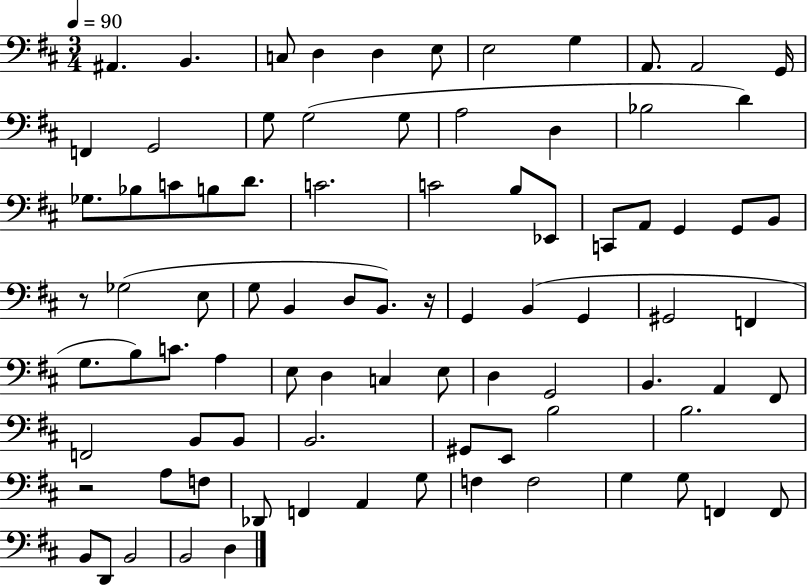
{
  \clef bass
  \numericTimeSignature
  \time 3/4
  \key d \major
  \tempo 4 = 90
  ais,4. b,4. | c8 d4 d4 e8 | e2 g4 | a,8. a,2 g,16 | \break f,4 g,2 | g8 g2( g8 | a2 d4 | bes2 d'4) | \break ges8. bes8 c'8 b8 d'8. | c'2. | c'2 b8 ees,8 | c,8 a,8 g,4 g,8 b,8 | \break r8 ges2( e8 | g8 b,4 d8 b,8.) r16 | g,4 b,4( g,4 | gis,2 f,4 | \break g8. b8) c'8. a4 | e8 d4 c4 e8 | d4 g,2 | b,4. a,4 fis,8 | \break f,2 b,8 b,8 | b,2. | gis,8 e,8 b2 | b2. | \break r2 a8 f8 | des,8 f,4 a,4 g8 | f4 f2 | g4 g8 f,4 f,8 | \break b,8 d,8 b,2 | b,2 d4 | \bar "|."
}